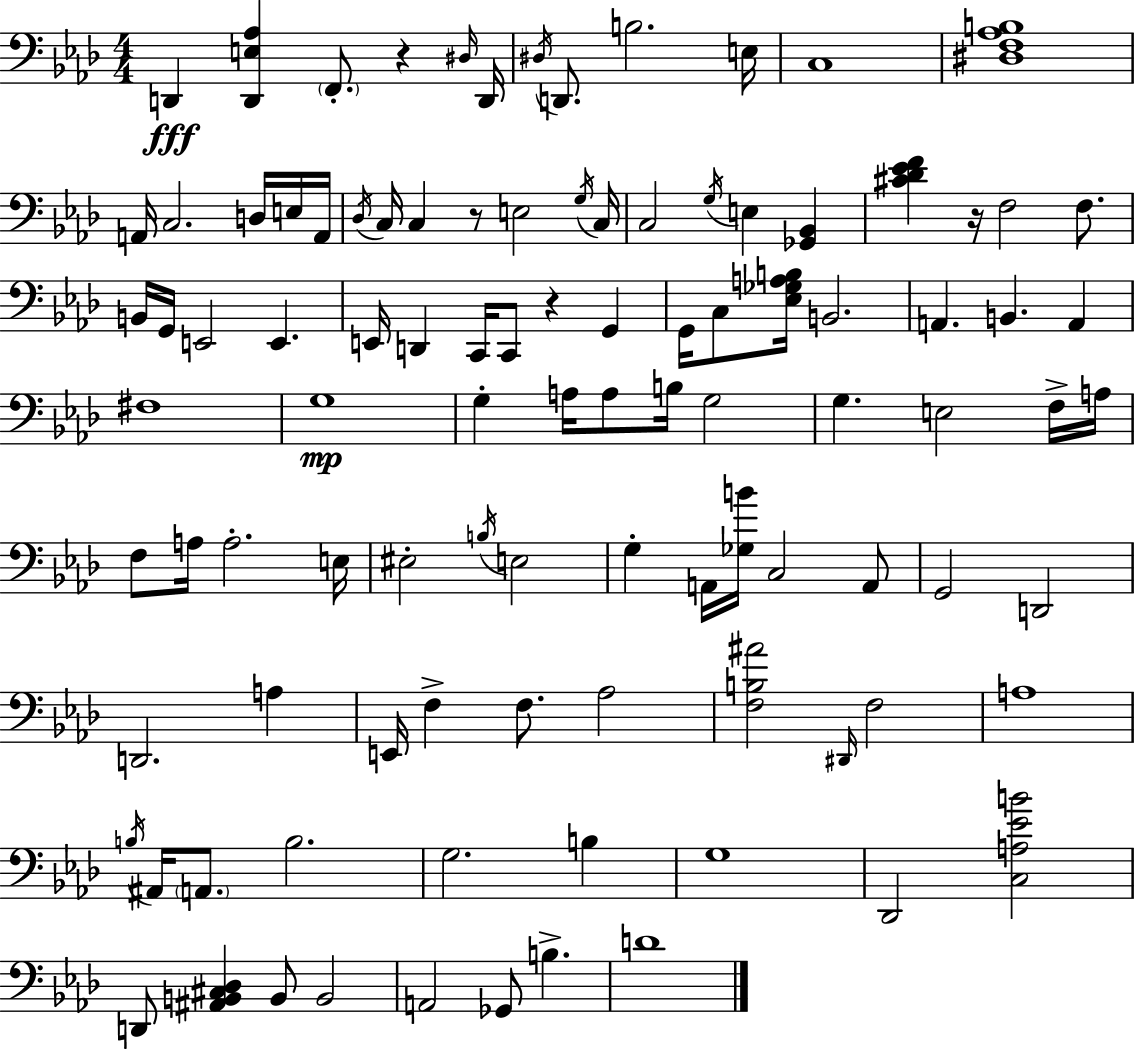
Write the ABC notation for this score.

X:1
T:
M:4/4
L:1/8
K:Ab clef=bass
!fff!=D,,2 [=D,,=E,A,]2 .F,,3/2 z2 {^D,/2} =D,,/2 | {/^D,/2} =D,,3/2 =B,6 =E,/2 | C,8 | [^D,F,A,=B,]8 |
=A,,/2 C,6 =D,/2 =E,/2 =A,,/2 | {/D,/2} C,/2 C,2 z =E,4 {/G,/2} C,/2 | C,4 {/G,/2} =E,2 [_G,,B,,]2 | [^CDEF]2 z/2 F,4 F,3/2 |
=B,,/2 G,,/2 =E,,4 =E,,3 | =E,,/2 =D,,2 C,,/2 C,, z2 G,,2 | G,,/2 C, [E,_G,=A,=B,]/2 =B,,6 | =A,,3 =B,,3 =A,,2 |
^F,8 | !mp!G,8 | .G,2 =A,/2 =A, =B,/2 G,4 | G,3 =E,4 !accent!F,/2 =A,/2 |
F, =A,/2 .=A,6 =E,/2 | .^E,4 {/=B,/2} =E,4 | .G,2 =A,,/2 [_G,=B]/2 C,4 =A,, | G,,4 =D,,4 |
=D,,6 =A,2 | =E,,/2 !accent!F,2 F,3/2 A,4 | [F,=B,^A]4 {^D,,/2} F,4 | =A,8 |
{/=B,/2} ^A,,/2 =A,,3/2 =B,6 | G,6 =B,2 | G,8 | D,,4 [C,=A,E=B]4 |
=D,, [^A,,=B,,^C,_D,]2 =B,, =B,,4 | =A,,4 _G,, !accent!=B,3 | =D8 |]